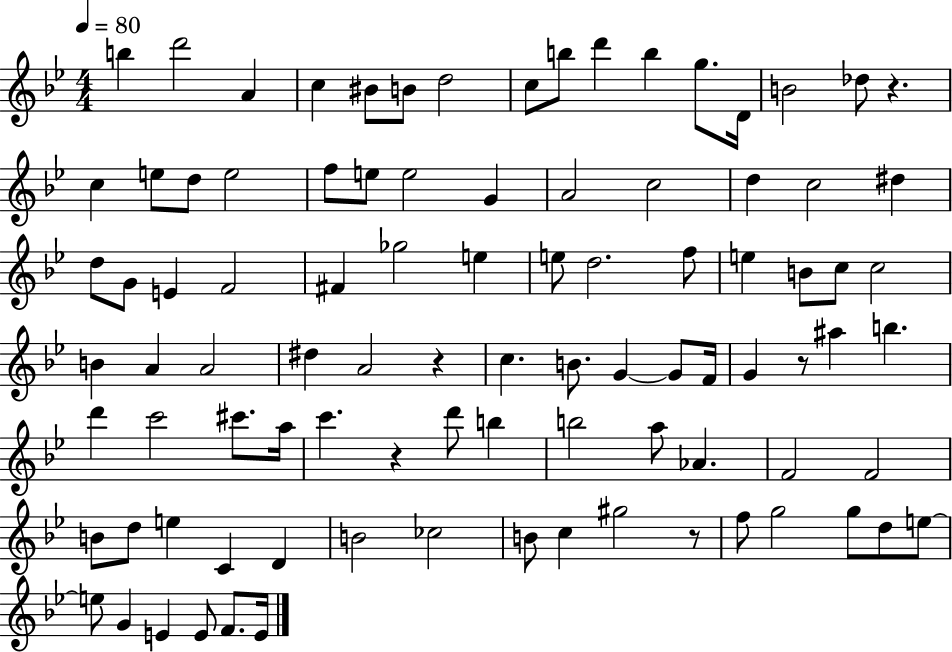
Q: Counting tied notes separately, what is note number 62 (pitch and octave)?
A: B5